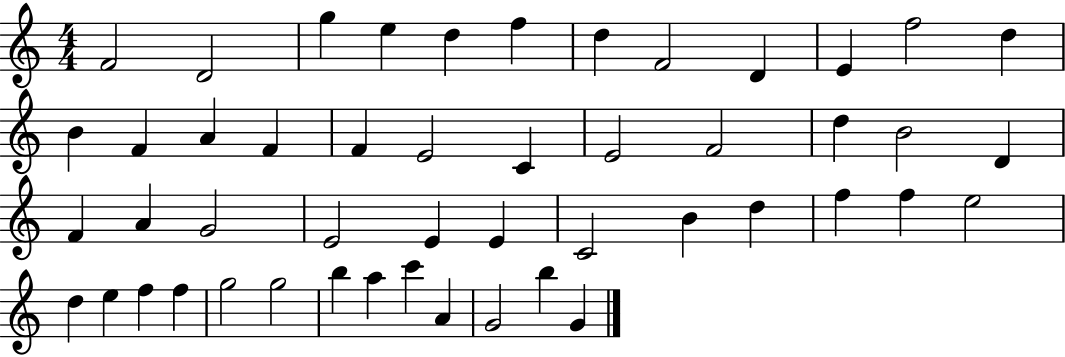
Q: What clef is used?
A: treble